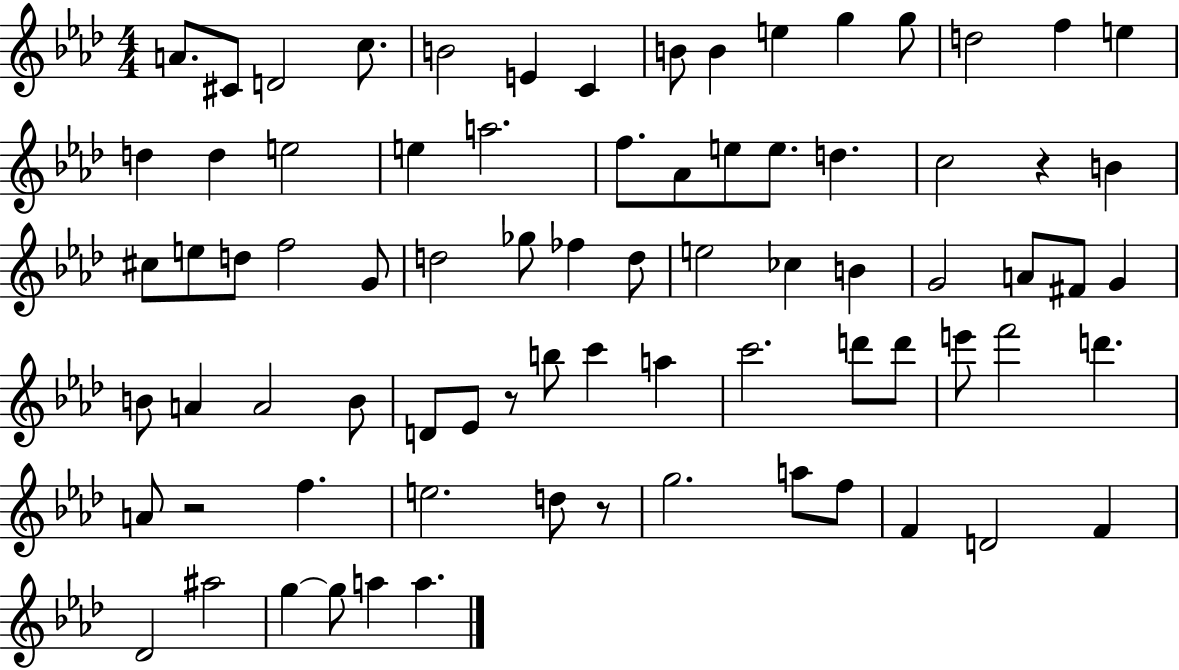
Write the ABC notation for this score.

X:1
T:
M:4/4
L:1/8
K:Ab
=A3/2 ^C =D4 =c3/2 | =B4 =E2 C2 | =B =B2 =e2 g2 g | =d4 f2 =e2 |
=d2 =d2 =e4 | =e2 =a6 | f3/2 A =e =e3/2 =d3 | c4 z2 =B2 |
^c =e =d f4 G | =d4 _g _f2 =d | =e4 _c2 =B2 | G4 =A ^F G2 |
=B =A2 =A4 =B | =D E z =b c'2 =a2 | c'6 =d' =d' | =e' f'4 =d'3 |
=A z4 f3 | =e6 =d z | g6 =a f | F2 =D4 F2 |
D4 ^a4 | g2- g =a2 =a3 |]